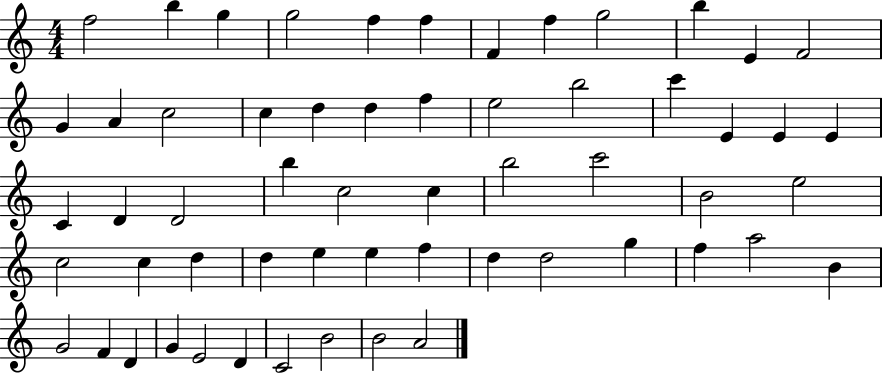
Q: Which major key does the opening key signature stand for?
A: C major